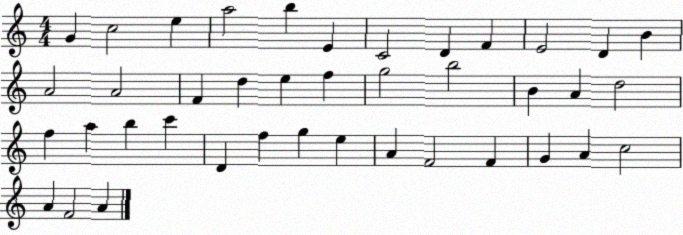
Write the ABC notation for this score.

X:1
T:
M:4/4
L:1/8
K:C
G2 c4 e2 | a4 b2 E2 | C4 D2 F2 | E4 D2 B2 |
A4 A4 | F2 d2 e2 f2 | g4 b4 | B2 A2 d4 |
f2 a2 b2 c'2 | D2 f2 g2 e2 | A2 F4 F2 | G2 A2 c4 |
A2 F4 A2 |]